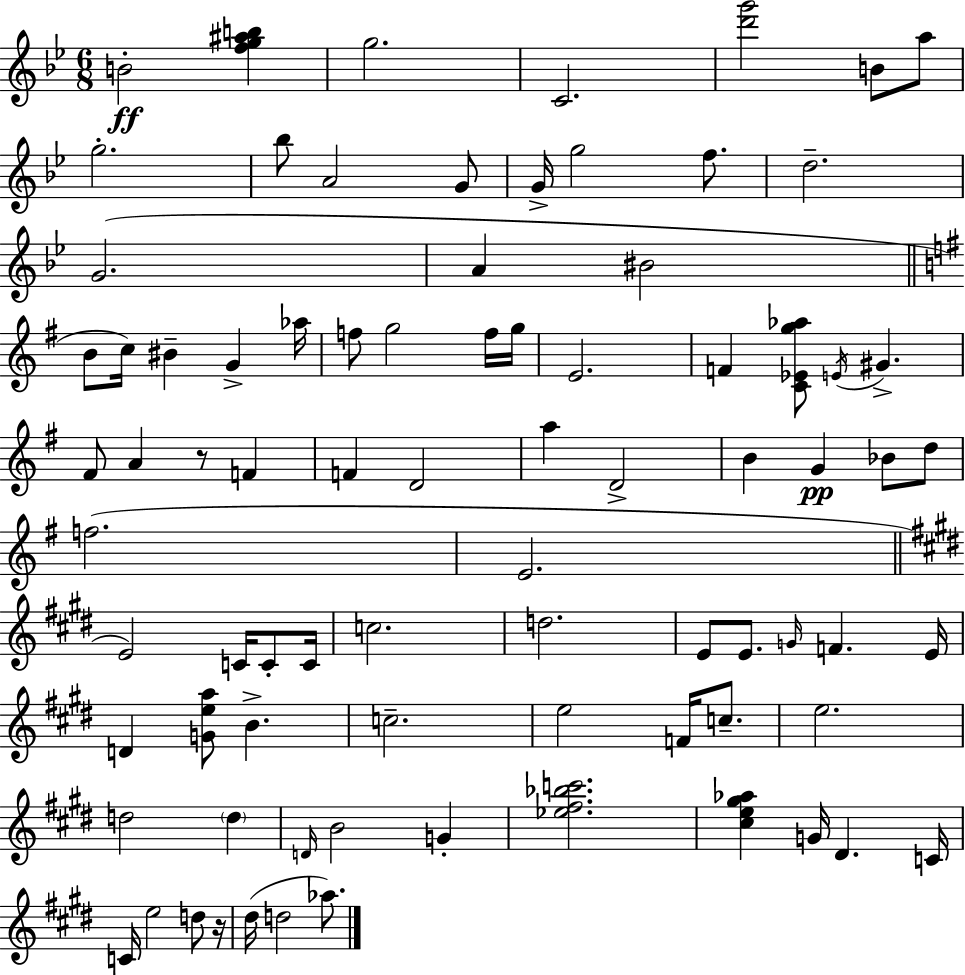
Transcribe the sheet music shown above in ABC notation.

X:1
T:
M:6/8
L:1/8
K:Gm
!ff!.=B4 [fg^a=b]2 | g6 | C6 | [d'g']4 =B a |
.g6 | b A4 G | !accent!G/2 g4 f3/2 | !tenuto!d6 |
(G6 | A2 ^B4 ||
K:G
B c/2) !tenuto!^B2 !accent!G2 _a/2 | =f g4 =f/2 g/2 | E6 | =F2 [C_Eg_a] {/=E/2} !accent!^G3 |
F A2 z =F2 | =F2 D4 | a2 !accent!D4 | B2 !pp!G2 _B d |
(=f6 | E6 ||
K:E
E4) =C/2 .=C =C/2 | =c6 | =d6 | E E3/2 {=G/2} =F3 E/2 |
=D2 [=Gea] !accent!B3 | !tenuto!=c6 | e4 =F/2 !tenuto!=c3/2 | e6 |
=d4 =d2 | {=D/2} B4 .=G2 | [_ef_b=c']6 | [ceg_a]2 =G/2 D3 =C/2 |
=C/2 e4 =d z/2 | (d/2 =d4 _a3/2) |]